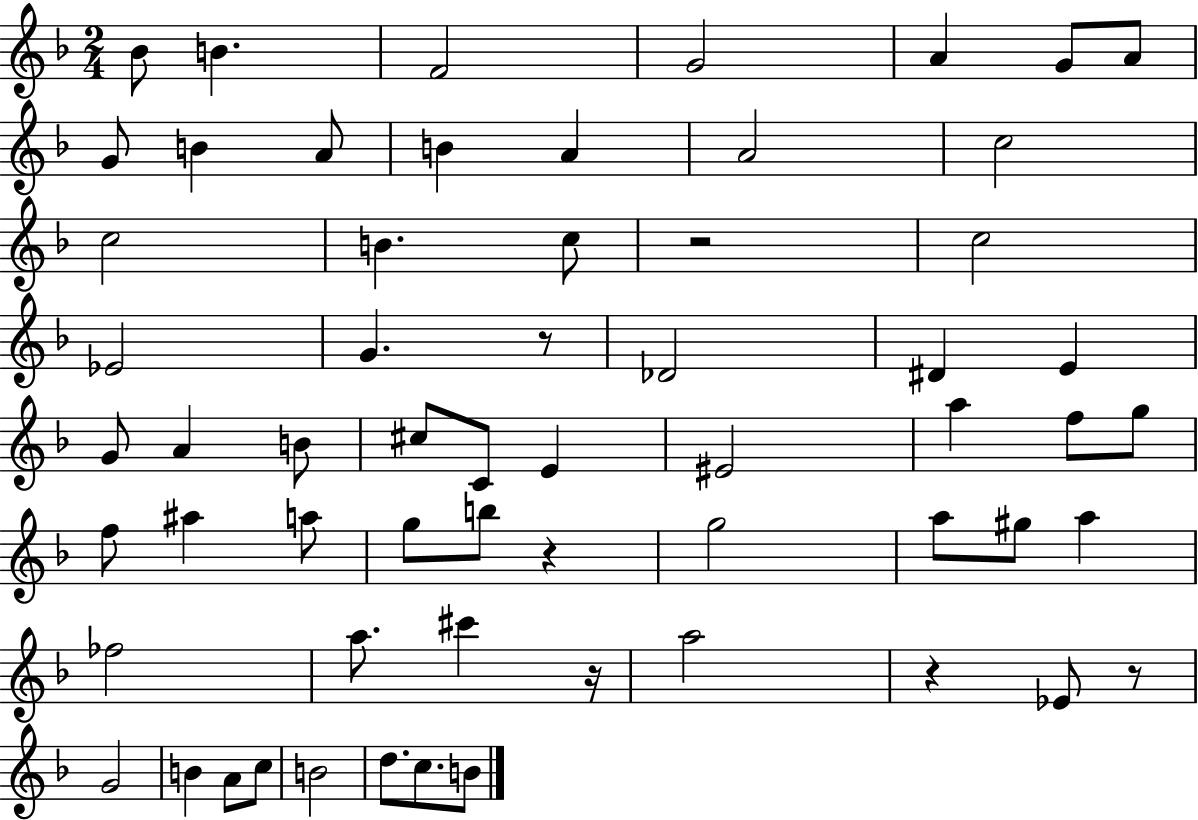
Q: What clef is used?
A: treble